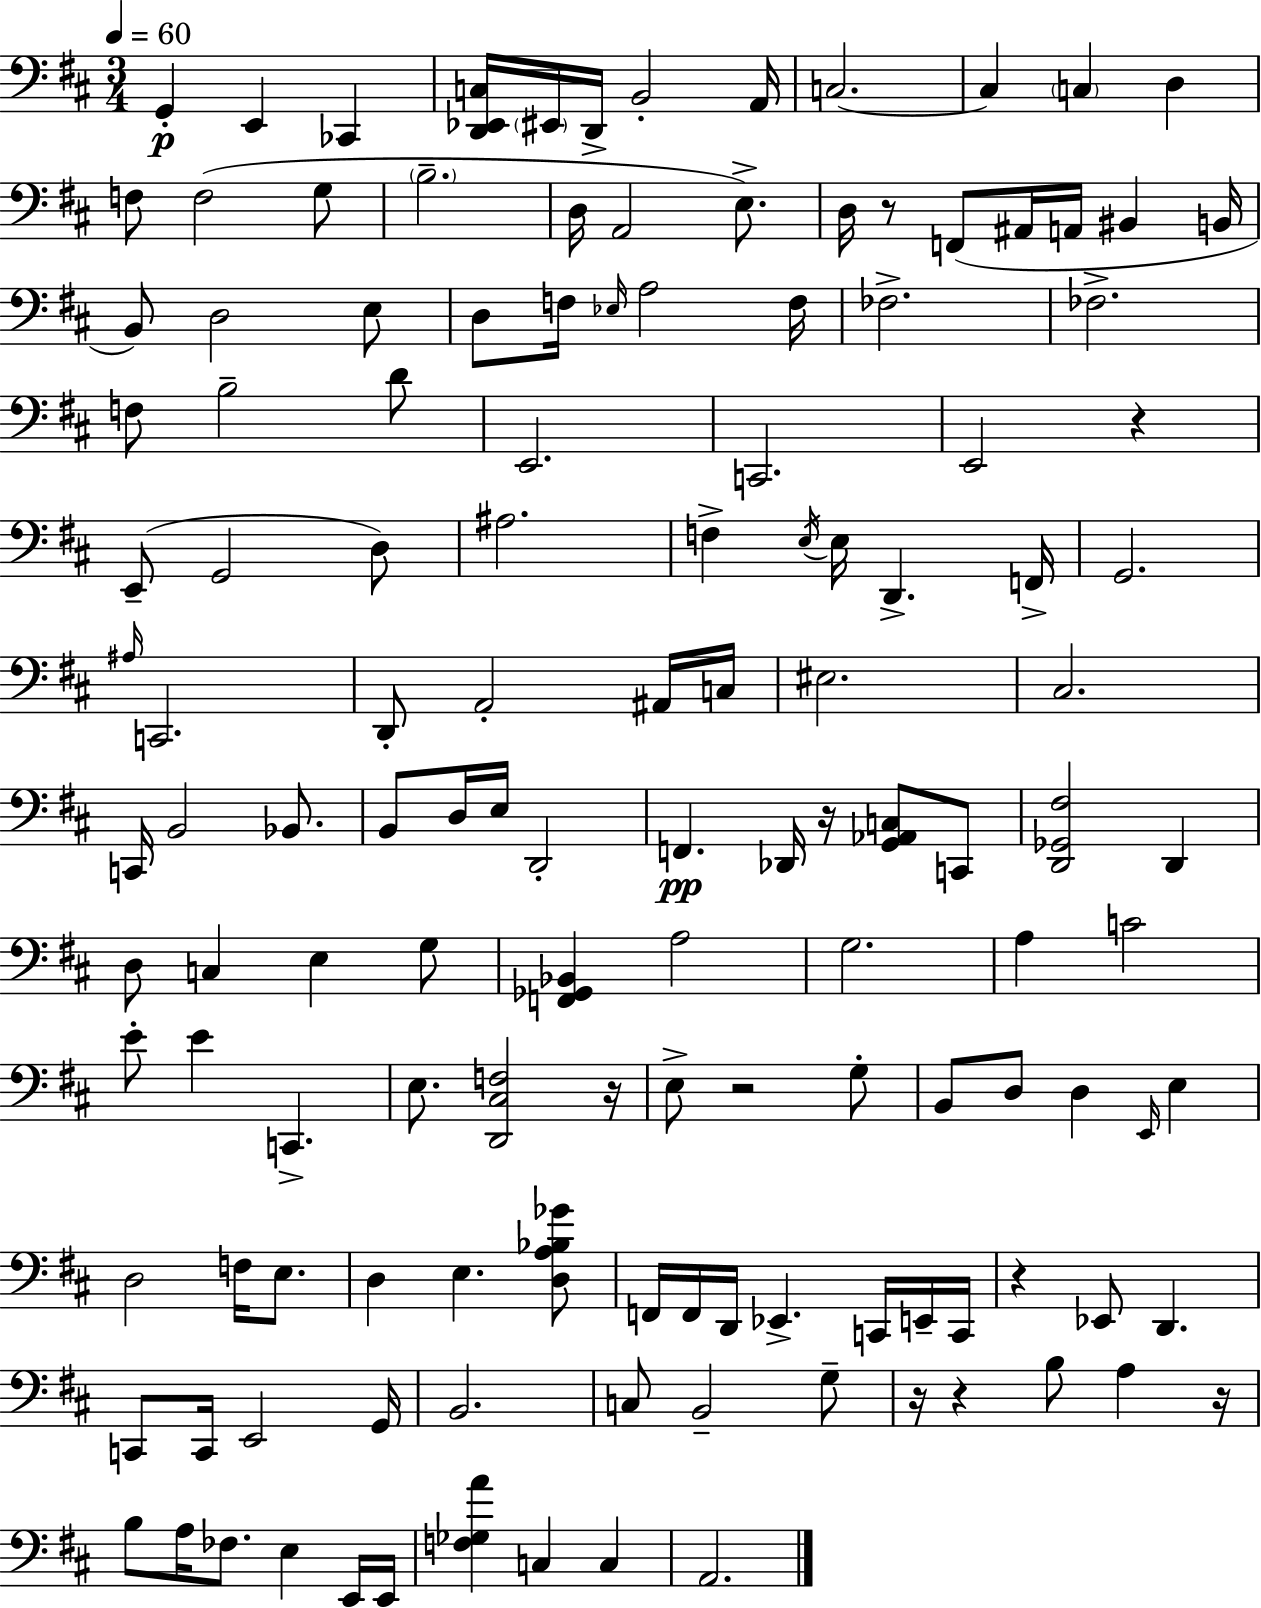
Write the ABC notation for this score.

X:1
T:
M:3/4
L:1/8
Q:1/4=60
K:D clef=bass
!p!.G,,2 E,,2 _C,,2 | [D,,_E,,=C,]/2 ^E,,/2 !accent!D,,/2 .B,,4 A,,/2 | =C,6- | =C,2 =C,2 D,2 |
=F, (=F,4 G, | !tenuto!B,6 | D,/2 A,,4 !accent!E,3/2) | D,/2 z (=F,, ^A,,/2 =A,,/2 ^B,,2 =B,,/2 |
B,,) D,4 E, | D, =F,/2 {_E,/2} A,4 =F,/2 | !accent!_F,6 | !accent!_F,6 |
=F, !tenuto!B,4 D | E,,6 | =C,,6 | E,,4 z2 |
(!tenuto!E,, G,,4 D,) | ^A,6 | !accent!=F,2 {/E,/2} E,/2 !accent!D,,3 !accent!=F,,/2 | G,,6 |
{^A,/2} =C,,6 | .D,, .A,,4 ^A,,/2 =C,/2 | ^E,6 | C,6 |
=C,,/2 B,,4 _B,,3/2 | B,, D,/2 E,/2 .D,,4 | !pp!=F,,3 _D,,/2 z/2 [G,,_A,,=C,] =C,, | [D,,_G,,F,]4 D,,2 |
D, =C,2 E,2 G, | [=F,,_G,,_B,,]2 A,4 | G,6 | A,2 =C4 |
.E E2 !accent!=C,,3 | E,3/2 [D,,C,=F,]4 z/2 | !accent!E, z4 .G, | B,, D, D,2 {E,,/2} E,2 |
D,4 =F,/2 E,3/2 | D,2 E,3 [D,A,_B,_G] | =F,,/2 =F,,/2 D,,/2 !accent!_E,,3 =C,,/2 !tenuto!=E,,/2 =C,,/2 | z2 _E,, D,,3 |
=C,, =C,,/2 E,,4 G,,/2 | B,,6 | =C, !tenuto!B,,4 !tenuto!G, | z/2 z2 B, A,2 z/2 |
B, A,/2 _F,3/2 E,2 E,,/2 E,,/2 | [=F,_G,A]2 =C,2 =C,2 | A,,6 |]